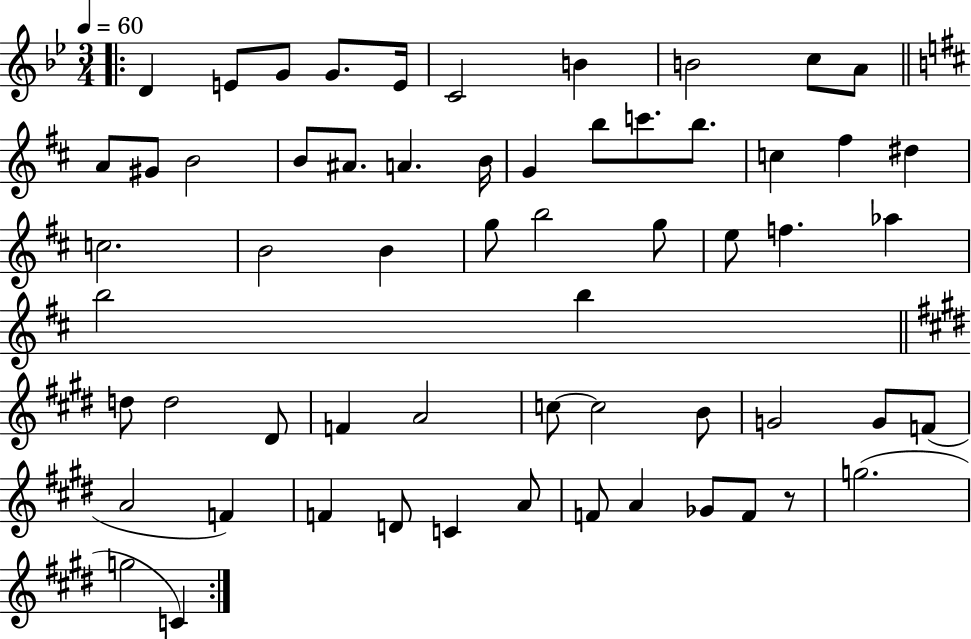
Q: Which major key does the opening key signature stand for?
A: Bb major